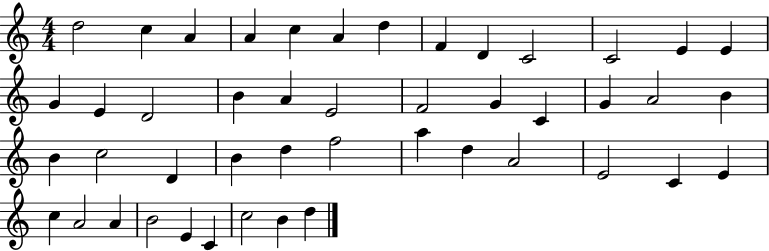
D5/h C5/q A4/q A4/q C5/q A4/q D5/q F4/q D4/q C4/h C4/h E4/q E4/q G4/q E4/q D4/h B4/q A4/q E4/h F4/h G4/q C4/q G4/q A4/h B4/q B4/q C5/h D4/q B4/q D5/q F5/h A5/q D5/q A4/h E4/h C4/q E4/q C5/q A4/h A4/q B4/h E4/q C4/q C5/h B4/q D5/q